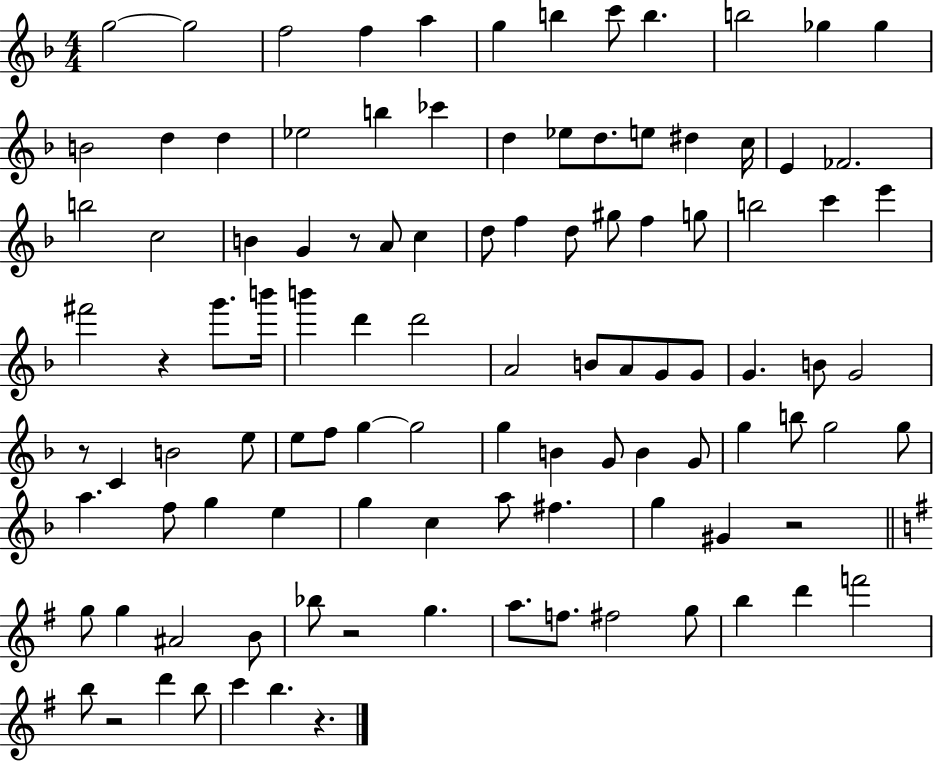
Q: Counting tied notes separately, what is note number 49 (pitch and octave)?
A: B4